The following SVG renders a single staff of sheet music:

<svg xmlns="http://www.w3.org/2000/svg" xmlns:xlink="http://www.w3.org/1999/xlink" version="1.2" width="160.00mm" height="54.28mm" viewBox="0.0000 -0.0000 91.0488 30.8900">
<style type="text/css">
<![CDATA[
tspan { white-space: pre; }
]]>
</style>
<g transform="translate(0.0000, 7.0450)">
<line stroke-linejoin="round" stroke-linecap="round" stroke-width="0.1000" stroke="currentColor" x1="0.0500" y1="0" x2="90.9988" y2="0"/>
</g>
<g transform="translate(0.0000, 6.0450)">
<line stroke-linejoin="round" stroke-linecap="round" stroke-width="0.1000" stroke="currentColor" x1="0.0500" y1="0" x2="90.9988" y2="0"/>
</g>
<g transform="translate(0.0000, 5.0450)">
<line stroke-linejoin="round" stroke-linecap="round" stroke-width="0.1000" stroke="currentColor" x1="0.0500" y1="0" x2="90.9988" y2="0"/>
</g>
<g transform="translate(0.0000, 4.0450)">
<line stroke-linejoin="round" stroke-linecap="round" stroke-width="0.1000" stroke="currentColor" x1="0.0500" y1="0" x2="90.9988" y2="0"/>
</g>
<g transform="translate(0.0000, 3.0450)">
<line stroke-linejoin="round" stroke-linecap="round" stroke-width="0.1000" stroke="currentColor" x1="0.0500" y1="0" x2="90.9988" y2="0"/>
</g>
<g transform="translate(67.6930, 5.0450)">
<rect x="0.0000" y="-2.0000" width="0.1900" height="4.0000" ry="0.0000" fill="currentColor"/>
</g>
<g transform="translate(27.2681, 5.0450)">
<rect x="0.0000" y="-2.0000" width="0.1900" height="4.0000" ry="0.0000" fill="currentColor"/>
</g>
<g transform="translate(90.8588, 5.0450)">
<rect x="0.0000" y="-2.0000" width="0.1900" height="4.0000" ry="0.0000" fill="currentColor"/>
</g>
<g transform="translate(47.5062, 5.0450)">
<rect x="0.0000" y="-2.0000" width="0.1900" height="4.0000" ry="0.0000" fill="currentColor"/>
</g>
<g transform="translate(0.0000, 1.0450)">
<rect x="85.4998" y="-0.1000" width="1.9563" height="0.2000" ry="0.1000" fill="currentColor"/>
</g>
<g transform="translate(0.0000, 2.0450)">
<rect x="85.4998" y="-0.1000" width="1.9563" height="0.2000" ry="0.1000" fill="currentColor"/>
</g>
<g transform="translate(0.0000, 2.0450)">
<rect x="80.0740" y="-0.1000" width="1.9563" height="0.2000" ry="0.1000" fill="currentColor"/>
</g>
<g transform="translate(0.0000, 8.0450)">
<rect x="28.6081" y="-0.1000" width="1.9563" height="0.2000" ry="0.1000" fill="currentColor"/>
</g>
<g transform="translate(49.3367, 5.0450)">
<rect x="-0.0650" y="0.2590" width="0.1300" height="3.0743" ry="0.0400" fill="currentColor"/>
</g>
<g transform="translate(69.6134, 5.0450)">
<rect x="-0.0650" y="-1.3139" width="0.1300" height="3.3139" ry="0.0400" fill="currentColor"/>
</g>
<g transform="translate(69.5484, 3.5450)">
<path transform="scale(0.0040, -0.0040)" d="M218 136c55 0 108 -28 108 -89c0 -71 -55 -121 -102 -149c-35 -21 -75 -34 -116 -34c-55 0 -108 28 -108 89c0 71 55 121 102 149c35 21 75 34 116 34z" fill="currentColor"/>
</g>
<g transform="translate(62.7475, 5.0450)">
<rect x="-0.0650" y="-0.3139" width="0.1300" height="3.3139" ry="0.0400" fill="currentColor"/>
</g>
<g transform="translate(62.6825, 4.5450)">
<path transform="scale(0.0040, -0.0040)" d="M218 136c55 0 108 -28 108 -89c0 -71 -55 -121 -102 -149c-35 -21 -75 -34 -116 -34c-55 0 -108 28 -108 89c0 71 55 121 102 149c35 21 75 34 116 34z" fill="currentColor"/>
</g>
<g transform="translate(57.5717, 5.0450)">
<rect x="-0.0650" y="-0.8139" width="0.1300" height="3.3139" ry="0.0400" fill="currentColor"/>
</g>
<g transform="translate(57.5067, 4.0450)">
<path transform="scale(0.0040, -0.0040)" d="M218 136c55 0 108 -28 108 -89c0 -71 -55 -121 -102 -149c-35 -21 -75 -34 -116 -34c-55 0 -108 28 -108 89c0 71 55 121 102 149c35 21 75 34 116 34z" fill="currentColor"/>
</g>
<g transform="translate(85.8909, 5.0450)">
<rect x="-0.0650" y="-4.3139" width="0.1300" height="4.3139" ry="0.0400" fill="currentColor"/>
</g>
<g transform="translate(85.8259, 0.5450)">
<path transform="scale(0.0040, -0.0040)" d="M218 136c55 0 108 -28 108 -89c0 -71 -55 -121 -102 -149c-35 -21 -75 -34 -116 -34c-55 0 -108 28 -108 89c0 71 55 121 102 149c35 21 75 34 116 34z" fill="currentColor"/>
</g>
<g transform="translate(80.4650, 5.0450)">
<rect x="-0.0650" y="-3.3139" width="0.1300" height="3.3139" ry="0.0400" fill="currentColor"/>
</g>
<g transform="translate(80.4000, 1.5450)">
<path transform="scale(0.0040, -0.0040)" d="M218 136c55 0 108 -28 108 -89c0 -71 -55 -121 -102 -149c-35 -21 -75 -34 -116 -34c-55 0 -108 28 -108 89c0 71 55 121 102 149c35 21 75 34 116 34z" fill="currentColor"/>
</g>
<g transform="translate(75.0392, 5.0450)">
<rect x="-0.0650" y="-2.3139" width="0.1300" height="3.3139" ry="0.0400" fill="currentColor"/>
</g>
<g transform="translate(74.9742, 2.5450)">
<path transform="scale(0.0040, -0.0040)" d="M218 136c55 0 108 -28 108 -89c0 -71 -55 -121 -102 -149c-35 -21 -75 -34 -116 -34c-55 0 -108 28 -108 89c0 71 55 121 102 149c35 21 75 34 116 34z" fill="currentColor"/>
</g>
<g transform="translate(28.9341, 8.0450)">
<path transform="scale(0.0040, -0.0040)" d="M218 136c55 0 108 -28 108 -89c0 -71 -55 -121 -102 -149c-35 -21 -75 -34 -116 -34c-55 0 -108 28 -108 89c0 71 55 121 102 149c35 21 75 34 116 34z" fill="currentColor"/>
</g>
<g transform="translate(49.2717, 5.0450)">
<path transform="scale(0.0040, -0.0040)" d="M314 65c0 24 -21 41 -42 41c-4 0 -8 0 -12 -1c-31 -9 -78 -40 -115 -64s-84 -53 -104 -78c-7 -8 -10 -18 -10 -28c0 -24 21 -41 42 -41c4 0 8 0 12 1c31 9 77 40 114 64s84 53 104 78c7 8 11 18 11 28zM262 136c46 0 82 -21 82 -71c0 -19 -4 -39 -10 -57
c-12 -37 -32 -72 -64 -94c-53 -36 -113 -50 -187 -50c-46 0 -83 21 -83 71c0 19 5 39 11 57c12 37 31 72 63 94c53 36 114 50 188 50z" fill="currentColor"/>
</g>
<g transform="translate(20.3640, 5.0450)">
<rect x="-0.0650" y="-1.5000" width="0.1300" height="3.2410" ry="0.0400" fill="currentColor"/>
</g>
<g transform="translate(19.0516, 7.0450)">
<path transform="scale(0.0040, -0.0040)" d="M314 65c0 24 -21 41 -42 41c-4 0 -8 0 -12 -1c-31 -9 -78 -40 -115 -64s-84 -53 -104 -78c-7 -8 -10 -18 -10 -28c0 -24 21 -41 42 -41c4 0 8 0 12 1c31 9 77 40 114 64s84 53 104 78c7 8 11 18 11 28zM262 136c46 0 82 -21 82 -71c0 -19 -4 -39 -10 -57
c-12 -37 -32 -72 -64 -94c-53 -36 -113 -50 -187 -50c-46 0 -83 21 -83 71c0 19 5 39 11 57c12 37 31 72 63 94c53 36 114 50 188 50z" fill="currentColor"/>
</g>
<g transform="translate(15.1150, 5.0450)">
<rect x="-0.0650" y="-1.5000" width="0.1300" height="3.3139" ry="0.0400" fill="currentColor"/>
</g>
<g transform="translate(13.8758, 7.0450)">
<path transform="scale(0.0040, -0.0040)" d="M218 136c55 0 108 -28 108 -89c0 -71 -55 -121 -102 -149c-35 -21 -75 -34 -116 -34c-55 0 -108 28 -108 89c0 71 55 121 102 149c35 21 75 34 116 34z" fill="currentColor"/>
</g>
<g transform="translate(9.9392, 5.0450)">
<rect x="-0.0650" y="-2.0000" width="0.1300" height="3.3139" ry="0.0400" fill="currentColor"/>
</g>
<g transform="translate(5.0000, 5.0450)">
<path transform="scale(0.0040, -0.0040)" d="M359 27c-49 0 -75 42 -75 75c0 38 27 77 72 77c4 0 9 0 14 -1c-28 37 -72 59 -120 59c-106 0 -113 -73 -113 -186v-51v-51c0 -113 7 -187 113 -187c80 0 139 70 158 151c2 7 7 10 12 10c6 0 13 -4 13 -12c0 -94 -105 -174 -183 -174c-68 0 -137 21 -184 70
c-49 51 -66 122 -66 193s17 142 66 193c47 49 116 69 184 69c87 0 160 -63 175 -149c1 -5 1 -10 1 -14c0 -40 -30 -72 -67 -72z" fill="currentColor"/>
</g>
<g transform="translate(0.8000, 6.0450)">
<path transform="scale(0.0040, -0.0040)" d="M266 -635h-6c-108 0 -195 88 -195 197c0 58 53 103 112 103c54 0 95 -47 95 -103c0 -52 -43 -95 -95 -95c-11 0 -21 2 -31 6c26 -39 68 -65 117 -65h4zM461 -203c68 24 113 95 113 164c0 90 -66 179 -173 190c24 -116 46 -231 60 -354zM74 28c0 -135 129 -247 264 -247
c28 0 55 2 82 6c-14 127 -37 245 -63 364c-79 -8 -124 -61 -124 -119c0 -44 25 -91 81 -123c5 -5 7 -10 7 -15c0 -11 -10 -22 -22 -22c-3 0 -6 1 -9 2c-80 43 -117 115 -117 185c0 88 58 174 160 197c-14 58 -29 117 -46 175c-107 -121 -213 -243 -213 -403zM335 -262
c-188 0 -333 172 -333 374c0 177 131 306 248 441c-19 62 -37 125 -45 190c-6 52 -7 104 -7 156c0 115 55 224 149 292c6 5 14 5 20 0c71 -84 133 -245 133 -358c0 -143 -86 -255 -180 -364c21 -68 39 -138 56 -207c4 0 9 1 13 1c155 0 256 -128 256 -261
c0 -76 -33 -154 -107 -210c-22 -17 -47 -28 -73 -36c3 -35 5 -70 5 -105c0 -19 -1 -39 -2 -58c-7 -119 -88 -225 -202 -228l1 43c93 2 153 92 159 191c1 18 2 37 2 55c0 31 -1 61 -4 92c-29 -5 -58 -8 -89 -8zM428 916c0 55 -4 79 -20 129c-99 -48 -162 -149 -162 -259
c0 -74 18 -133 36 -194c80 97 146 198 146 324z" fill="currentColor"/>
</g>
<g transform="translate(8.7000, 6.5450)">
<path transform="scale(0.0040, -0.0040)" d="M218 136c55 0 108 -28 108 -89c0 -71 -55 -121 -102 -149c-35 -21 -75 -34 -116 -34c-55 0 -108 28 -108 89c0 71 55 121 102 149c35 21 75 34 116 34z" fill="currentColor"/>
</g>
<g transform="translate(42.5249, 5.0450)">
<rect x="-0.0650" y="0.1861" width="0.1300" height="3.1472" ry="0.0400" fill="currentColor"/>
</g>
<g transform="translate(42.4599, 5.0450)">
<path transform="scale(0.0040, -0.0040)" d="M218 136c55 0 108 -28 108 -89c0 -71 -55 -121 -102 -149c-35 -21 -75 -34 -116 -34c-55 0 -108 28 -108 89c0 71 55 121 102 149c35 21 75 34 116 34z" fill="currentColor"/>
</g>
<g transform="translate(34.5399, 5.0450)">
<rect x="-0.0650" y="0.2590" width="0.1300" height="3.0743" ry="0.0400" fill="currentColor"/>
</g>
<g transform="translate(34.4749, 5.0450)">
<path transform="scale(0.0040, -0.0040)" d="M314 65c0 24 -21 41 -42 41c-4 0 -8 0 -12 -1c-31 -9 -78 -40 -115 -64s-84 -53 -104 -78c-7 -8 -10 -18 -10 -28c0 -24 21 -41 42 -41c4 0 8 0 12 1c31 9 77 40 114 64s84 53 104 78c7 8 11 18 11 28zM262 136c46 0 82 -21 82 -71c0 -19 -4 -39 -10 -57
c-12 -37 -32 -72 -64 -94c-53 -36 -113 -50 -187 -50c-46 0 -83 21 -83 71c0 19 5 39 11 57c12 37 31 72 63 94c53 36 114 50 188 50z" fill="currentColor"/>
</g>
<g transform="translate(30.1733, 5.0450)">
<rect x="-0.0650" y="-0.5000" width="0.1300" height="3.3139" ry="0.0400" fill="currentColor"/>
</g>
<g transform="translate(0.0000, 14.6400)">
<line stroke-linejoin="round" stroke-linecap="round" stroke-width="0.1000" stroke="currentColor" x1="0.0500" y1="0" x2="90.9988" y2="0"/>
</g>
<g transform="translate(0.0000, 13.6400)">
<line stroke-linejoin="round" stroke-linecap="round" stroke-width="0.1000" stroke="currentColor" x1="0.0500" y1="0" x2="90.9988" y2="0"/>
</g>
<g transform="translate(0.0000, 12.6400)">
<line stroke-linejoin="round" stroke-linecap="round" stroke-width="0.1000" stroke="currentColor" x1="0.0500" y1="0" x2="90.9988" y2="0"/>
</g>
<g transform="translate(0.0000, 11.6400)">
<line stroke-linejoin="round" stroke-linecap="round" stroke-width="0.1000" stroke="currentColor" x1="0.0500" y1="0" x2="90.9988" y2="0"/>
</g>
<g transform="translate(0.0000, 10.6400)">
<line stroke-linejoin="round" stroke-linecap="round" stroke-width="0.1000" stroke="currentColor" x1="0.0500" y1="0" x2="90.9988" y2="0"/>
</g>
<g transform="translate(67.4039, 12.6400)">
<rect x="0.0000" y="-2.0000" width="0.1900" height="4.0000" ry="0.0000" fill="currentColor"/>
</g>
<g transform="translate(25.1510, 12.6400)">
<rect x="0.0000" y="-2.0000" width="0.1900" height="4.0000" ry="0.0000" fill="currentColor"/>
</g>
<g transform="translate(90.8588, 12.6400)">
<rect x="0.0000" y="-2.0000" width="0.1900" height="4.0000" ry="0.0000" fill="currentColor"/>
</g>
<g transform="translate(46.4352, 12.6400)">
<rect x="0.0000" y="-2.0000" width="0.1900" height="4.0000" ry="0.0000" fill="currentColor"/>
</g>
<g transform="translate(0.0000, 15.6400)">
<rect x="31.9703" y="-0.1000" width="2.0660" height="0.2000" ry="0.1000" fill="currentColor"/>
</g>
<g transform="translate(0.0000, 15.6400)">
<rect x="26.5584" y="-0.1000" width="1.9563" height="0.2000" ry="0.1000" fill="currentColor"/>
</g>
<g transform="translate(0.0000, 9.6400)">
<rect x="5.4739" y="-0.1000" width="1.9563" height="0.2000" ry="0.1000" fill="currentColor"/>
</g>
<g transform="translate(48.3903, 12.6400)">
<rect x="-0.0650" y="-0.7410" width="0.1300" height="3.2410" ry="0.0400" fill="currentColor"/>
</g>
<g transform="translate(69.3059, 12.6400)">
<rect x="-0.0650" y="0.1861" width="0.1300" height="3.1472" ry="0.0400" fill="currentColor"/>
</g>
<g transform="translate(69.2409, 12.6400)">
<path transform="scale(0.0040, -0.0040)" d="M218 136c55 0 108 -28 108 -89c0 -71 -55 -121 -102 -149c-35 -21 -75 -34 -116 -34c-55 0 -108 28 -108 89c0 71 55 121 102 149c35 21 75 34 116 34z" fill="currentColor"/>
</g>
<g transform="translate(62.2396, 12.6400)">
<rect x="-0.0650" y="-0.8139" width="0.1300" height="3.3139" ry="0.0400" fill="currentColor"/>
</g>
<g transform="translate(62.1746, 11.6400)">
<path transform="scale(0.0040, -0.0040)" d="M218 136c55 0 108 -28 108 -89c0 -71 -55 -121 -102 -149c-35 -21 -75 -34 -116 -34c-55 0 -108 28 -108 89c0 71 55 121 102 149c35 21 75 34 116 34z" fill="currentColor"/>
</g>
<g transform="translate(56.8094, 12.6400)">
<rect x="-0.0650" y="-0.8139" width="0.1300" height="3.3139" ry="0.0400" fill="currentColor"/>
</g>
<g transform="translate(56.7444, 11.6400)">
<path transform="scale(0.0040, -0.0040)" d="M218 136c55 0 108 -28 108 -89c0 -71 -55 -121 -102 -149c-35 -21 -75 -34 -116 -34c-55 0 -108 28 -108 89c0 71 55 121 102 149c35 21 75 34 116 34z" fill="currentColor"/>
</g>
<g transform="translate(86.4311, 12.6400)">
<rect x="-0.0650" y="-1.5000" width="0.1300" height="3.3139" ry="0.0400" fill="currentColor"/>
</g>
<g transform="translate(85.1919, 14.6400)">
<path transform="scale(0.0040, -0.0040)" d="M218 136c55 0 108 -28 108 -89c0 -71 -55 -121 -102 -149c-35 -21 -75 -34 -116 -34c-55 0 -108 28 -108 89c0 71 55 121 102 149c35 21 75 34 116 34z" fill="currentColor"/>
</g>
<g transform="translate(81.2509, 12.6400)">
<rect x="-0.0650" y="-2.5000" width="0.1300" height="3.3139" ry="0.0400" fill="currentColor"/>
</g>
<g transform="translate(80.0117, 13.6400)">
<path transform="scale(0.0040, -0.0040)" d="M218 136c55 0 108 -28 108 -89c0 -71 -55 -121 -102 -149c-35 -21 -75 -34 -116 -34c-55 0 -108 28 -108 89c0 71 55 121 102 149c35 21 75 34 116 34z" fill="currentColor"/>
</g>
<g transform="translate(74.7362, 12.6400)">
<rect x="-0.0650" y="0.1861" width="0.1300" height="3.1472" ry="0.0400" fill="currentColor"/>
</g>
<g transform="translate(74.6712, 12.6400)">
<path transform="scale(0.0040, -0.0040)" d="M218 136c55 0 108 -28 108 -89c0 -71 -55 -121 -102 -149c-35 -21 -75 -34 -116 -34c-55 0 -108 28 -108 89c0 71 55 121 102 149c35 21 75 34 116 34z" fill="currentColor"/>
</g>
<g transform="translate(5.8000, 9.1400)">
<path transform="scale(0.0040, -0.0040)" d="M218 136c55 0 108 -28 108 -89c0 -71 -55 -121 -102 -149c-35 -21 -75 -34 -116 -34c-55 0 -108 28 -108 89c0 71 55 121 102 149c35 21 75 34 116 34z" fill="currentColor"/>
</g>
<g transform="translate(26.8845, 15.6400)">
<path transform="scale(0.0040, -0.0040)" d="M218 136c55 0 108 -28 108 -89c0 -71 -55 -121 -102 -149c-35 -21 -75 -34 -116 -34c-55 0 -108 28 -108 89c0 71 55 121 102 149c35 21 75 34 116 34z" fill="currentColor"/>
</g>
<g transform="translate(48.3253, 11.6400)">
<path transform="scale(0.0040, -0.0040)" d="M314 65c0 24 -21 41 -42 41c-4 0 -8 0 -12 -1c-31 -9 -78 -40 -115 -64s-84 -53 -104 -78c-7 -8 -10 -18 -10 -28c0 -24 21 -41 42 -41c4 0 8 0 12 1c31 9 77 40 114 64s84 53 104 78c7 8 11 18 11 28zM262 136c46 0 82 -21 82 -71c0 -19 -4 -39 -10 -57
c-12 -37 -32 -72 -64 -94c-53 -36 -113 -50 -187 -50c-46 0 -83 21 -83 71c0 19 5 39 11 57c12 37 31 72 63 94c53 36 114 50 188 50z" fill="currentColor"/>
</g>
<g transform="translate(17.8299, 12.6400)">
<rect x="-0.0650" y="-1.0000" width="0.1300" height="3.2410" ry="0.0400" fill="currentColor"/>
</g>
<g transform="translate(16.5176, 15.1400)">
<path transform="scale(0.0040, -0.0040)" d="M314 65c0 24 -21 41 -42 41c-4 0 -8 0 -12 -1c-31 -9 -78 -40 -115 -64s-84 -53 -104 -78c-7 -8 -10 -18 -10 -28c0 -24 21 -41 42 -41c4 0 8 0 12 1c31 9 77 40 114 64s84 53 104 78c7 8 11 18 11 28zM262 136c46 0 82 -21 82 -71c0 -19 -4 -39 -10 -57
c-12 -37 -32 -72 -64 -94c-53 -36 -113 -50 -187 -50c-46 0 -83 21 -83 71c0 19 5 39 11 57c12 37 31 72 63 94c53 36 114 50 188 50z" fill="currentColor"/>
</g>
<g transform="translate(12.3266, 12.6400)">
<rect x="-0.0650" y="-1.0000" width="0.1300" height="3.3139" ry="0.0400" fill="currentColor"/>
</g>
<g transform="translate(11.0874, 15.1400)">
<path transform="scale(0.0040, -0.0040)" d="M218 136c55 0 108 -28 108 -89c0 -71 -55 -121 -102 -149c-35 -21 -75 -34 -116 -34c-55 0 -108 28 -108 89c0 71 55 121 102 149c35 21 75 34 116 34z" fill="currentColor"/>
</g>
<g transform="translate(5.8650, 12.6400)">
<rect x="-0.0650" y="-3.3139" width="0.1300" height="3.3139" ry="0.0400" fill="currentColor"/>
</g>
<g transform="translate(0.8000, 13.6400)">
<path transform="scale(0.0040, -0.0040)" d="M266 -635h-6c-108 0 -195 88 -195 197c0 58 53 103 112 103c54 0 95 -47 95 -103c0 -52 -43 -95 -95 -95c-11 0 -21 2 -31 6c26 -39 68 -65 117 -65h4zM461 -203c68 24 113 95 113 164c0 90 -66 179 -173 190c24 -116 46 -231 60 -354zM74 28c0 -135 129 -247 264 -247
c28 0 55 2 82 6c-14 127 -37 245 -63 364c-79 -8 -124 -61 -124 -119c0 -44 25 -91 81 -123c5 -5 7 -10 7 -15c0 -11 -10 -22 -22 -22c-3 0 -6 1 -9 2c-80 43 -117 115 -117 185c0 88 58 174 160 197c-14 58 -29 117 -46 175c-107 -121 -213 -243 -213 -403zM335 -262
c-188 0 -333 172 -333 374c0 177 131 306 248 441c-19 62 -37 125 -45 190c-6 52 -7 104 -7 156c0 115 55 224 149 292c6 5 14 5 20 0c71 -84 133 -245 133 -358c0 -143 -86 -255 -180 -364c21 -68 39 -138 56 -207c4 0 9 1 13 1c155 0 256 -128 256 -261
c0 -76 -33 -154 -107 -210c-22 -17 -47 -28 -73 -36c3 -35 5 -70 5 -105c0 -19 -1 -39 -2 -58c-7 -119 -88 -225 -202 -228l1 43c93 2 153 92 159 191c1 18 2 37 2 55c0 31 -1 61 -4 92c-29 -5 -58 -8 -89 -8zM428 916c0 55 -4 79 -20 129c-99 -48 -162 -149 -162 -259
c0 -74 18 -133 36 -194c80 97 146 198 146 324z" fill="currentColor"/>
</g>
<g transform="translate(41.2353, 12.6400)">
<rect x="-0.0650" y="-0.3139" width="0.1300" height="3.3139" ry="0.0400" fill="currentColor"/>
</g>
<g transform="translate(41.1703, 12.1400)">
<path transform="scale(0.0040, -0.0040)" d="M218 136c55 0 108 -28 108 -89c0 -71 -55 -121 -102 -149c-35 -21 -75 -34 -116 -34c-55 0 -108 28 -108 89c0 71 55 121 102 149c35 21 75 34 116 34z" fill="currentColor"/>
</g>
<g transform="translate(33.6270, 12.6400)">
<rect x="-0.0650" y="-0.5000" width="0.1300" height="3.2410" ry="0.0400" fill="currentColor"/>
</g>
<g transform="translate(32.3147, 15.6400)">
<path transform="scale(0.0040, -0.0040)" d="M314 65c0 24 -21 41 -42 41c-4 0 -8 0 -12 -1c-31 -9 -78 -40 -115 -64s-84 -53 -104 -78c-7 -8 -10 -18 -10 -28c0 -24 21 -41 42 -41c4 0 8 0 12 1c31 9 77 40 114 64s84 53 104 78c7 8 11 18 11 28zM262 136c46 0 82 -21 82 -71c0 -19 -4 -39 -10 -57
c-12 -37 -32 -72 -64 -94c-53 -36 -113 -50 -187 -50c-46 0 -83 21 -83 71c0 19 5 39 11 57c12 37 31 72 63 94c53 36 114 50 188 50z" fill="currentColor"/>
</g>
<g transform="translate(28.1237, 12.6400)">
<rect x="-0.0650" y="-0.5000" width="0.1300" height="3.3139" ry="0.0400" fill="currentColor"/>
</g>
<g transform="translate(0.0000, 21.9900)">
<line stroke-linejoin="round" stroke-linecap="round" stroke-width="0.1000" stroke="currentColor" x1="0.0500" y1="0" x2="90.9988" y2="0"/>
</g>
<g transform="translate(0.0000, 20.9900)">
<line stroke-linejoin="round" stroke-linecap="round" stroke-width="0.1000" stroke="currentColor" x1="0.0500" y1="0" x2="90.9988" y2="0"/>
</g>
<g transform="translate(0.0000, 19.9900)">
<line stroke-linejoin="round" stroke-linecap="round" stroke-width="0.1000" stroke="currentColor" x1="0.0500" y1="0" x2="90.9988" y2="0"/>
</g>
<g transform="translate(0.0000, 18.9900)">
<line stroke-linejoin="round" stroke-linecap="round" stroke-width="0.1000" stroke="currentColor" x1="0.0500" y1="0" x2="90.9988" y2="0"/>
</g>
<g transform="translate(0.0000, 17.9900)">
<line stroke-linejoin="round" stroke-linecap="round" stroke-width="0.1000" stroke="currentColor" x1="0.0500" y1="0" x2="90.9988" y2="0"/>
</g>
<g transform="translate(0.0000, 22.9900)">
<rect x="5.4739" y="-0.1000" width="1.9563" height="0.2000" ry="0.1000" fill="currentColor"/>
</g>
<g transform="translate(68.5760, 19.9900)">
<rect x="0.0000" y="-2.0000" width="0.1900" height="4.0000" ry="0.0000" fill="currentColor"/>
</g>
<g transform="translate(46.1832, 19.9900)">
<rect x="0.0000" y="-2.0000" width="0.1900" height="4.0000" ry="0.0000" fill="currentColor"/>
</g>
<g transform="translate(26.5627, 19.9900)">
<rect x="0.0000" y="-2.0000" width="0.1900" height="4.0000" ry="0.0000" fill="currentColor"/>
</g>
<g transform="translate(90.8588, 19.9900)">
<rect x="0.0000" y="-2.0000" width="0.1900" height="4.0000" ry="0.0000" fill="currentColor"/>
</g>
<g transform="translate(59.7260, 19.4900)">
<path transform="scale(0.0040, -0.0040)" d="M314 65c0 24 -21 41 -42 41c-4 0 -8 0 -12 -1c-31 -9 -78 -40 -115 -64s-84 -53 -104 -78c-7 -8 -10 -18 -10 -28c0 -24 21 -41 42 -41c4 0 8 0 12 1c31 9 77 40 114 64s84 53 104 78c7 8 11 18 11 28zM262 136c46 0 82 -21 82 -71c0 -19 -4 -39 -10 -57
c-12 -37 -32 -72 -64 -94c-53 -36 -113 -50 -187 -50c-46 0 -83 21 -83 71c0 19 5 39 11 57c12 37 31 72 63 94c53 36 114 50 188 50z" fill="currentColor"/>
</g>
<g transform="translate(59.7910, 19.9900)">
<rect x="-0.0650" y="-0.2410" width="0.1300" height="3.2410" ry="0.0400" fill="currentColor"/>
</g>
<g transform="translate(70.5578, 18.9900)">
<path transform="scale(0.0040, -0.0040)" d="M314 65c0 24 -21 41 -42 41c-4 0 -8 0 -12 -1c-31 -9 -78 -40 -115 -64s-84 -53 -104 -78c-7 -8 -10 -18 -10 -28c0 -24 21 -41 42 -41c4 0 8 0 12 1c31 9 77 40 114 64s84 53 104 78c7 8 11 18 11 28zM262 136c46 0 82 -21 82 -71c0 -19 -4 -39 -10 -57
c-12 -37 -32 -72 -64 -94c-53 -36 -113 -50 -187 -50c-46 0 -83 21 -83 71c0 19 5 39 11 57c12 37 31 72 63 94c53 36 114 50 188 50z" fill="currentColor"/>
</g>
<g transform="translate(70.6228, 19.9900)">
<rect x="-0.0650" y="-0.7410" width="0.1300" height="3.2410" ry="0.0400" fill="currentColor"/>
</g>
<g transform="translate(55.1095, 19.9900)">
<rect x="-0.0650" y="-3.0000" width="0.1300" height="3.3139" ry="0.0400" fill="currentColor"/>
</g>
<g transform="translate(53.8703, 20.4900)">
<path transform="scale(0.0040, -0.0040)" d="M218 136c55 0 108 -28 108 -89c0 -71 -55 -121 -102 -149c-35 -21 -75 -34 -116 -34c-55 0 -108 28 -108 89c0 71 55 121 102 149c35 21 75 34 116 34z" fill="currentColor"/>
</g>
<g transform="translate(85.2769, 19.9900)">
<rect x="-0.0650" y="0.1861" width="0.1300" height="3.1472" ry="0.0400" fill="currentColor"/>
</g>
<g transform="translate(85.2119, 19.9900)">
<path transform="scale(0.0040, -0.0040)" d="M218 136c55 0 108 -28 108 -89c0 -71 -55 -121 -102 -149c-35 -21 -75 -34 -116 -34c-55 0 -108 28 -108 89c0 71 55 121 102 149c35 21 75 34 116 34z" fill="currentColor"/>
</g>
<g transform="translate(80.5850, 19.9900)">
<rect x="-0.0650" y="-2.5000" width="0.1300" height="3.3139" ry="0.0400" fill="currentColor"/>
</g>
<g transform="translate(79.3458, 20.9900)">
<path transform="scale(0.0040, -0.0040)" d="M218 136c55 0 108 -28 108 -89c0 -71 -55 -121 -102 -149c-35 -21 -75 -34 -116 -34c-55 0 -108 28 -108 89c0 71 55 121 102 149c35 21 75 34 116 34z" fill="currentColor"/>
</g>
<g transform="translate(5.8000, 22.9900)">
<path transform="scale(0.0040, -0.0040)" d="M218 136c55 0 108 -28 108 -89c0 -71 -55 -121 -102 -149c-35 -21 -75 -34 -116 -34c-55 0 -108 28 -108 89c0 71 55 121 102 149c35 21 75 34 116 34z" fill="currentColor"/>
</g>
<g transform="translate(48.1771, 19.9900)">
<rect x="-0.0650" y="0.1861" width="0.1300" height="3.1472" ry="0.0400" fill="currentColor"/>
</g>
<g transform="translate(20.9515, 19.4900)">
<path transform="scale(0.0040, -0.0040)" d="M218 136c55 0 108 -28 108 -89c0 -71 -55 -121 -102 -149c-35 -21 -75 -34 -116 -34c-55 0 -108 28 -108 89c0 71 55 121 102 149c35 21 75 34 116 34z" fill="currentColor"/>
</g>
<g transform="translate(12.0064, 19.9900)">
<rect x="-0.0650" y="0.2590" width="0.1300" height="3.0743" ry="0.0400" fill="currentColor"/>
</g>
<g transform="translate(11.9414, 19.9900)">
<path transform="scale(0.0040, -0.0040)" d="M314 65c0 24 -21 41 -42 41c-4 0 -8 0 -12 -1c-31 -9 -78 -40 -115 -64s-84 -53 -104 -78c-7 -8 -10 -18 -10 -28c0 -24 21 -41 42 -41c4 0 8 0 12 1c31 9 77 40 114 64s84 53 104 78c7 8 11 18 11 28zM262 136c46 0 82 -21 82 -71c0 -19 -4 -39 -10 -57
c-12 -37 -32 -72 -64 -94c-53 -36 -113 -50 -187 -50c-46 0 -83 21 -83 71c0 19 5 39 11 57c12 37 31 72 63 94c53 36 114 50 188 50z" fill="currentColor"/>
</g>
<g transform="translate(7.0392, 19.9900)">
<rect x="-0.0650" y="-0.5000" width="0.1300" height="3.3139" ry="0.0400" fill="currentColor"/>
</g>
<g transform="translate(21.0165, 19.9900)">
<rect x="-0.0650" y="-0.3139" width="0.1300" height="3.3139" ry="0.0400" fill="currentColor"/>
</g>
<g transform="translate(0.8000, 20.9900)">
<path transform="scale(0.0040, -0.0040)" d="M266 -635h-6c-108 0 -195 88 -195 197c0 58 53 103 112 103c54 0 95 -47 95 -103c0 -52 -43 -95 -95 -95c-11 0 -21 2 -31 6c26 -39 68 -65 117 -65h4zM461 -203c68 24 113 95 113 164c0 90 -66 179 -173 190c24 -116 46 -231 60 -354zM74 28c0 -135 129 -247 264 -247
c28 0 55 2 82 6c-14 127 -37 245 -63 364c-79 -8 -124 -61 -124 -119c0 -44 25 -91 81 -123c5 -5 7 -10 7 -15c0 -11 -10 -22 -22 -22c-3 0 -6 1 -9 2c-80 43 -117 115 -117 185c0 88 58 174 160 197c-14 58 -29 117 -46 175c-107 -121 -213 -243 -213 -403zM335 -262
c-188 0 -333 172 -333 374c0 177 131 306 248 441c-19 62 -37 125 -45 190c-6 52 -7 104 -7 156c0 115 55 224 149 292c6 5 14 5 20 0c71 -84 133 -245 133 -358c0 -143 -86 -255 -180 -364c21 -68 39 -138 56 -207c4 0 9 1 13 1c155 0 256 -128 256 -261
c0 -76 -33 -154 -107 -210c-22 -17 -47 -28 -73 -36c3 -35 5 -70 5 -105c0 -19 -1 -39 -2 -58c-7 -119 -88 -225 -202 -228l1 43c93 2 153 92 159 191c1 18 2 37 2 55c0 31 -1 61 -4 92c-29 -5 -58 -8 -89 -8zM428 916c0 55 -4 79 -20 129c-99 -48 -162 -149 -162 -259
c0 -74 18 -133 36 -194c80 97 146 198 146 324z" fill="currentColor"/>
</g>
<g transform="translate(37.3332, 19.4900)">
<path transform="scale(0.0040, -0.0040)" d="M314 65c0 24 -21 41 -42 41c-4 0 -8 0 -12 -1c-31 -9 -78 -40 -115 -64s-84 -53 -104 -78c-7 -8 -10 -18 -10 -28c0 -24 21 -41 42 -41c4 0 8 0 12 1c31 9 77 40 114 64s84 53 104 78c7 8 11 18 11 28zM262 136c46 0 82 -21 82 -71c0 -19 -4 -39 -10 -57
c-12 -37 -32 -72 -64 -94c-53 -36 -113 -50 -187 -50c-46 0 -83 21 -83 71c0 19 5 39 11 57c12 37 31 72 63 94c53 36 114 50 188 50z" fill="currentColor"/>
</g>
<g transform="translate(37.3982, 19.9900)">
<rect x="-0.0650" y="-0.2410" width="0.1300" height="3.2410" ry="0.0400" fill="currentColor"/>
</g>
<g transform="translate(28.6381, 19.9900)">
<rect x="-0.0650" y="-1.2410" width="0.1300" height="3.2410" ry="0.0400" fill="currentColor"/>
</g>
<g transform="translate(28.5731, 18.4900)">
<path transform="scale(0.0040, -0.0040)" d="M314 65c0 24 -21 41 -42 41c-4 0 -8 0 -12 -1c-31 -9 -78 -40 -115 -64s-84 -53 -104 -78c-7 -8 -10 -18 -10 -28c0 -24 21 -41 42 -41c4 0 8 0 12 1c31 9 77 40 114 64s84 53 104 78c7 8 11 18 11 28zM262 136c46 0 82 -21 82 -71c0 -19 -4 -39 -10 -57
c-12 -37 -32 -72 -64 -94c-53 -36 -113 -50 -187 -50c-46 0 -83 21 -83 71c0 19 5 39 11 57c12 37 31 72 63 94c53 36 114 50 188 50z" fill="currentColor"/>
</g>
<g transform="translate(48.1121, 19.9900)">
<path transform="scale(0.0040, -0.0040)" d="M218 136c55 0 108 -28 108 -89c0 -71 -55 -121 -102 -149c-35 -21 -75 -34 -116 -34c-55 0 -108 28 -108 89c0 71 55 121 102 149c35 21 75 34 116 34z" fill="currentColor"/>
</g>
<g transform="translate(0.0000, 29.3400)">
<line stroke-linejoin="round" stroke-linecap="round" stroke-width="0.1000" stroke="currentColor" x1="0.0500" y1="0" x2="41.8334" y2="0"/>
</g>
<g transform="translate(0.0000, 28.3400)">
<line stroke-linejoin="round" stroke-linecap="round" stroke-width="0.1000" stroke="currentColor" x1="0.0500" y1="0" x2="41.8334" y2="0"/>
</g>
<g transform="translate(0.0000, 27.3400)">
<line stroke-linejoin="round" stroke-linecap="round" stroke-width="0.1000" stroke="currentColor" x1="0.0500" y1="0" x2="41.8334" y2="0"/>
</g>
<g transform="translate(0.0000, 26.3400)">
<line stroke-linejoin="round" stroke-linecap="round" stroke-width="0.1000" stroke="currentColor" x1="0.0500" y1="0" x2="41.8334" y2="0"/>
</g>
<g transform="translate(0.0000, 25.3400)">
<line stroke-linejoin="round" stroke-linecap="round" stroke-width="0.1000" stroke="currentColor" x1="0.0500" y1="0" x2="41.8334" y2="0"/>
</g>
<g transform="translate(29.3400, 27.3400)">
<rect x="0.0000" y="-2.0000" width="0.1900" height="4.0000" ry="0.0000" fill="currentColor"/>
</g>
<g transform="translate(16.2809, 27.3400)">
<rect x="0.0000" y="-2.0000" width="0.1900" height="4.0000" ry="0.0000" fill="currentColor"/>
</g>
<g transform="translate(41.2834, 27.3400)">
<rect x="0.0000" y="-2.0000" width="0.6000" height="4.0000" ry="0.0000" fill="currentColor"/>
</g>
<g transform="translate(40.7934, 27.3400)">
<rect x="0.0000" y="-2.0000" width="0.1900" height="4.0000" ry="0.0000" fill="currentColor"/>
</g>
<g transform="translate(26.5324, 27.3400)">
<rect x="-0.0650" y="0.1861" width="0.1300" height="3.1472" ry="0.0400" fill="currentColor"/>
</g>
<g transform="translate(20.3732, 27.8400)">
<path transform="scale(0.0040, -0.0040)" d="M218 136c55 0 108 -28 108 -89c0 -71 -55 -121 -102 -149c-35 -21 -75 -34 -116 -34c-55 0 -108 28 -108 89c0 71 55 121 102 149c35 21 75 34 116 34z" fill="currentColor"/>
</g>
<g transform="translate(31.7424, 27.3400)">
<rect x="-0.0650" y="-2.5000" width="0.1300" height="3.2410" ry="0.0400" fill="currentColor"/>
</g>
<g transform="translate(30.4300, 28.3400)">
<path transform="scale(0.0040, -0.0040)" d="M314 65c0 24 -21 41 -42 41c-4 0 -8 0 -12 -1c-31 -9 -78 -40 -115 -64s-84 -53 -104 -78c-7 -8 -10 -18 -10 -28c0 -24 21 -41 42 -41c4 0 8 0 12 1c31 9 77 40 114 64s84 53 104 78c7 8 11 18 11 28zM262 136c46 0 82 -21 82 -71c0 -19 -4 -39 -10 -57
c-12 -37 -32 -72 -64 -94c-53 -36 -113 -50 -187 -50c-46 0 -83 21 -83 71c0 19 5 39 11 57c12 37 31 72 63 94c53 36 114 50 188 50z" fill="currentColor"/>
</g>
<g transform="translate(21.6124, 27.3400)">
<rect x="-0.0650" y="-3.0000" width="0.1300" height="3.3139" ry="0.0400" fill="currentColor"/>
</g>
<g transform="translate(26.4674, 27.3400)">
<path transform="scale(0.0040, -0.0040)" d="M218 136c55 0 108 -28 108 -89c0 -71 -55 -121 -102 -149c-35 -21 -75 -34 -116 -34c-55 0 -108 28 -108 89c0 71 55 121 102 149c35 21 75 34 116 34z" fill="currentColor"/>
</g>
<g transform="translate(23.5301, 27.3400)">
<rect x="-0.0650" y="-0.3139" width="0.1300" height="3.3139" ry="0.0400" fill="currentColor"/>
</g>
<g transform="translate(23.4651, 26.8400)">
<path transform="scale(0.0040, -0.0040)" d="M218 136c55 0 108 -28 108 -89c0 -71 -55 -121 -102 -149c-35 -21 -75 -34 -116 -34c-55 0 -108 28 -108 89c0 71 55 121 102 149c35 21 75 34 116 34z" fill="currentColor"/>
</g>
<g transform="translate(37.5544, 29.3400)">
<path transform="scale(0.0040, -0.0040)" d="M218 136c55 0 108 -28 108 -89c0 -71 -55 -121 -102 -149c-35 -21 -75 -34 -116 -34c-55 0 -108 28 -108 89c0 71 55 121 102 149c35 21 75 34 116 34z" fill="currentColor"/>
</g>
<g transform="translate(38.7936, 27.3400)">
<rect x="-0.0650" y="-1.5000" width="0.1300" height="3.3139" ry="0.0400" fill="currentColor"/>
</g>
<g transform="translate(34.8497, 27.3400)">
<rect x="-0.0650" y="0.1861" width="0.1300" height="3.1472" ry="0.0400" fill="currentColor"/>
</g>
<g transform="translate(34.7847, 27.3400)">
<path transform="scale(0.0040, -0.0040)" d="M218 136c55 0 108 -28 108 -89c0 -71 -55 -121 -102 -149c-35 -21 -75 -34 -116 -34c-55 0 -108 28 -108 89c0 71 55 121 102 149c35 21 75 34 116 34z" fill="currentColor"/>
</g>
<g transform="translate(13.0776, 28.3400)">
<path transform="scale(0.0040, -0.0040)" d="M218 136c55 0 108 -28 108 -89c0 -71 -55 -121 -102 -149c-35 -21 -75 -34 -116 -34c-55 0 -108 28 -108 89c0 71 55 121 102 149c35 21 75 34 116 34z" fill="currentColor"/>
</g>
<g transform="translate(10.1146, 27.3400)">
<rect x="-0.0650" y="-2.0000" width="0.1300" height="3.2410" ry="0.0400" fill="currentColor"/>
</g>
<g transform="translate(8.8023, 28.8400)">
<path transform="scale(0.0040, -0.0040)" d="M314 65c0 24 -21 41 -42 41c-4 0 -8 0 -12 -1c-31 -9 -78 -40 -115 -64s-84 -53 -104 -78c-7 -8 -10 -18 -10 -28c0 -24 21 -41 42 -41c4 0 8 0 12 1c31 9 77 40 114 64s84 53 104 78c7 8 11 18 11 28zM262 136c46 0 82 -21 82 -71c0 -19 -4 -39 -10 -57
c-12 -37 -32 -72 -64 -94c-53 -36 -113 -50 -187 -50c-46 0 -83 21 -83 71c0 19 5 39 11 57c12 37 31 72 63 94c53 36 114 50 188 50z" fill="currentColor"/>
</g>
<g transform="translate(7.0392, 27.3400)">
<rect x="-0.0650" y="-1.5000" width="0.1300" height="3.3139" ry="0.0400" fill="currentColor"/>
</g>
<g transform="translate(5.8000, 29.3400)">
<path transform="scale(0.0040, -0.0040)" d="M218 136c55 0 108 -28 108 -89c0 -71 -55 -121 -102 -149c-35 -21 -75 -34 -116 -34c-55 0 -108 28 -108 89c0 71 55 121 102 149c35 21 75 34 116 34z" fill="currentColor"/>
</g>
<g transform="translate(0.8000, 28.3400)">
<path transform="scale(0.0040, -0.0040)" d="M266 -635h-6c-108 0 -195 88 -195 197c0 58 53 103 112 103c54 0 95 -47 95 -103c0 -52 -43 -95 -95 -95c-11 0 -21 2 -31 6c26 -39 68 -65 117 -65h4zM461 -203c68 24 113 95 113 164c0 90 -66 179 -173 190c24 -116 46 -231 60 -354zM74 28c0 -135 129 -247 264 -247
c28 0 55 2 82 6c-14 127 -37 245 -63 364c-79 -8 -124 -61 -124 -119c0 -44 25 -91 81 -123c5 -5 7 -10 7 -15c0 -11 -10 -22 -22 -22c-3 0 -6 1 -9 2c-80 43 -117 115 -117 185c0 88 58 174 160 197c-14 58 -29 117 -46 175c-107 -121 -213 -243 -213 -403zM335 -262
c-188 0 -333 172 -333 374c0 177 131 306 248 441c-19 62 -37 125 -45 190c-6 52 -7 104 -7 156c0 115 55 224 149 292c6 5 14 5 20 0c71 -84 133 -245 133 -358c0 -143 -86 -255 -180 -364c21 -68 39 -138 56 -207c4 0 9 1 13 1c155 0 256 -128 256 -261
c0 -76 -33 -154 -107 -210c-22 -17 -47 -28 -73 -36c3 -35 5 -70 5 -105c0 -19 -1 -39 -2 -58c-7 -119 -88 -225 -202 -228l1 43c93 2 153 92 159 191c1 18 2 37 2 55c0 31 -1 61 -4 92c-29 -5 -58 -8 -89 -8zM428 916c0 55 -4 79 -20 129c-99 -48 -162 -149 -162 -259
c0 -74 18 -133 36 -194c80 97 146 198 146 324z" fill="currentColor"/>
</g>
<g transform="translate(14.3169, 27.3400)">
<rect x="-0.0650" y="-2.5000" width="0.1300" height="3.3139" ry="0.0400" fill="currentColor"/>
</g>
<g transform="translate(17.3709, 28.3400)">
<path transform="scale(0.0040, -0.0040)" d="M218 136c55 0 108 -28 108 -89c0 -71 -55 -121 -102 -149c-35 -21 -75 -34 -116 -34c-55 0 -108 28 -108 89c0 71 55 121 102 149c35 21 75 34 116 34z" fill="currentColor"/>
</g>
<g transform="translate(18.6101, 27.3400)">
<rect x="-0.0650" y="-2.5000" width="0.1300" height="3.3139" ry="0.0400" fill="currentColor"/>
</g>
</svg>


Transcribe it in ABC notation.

X:1
T:
M:C
L:1/8
K:C
F2 E2 E4 | C2 B4 B2 | B4 d2 c2 | e2 g2 b2 d'2 |
b2 D2 D4 | C2 C4 c2 | d4 d2 d2 | B2 B2 G2 E2 |
C2 B4 c2 | e4 c4 | B2 A2 c4 | d4 G2 B2 |
E2 F4 G2 | G2 A2 c2 B2 | G4 B2 E2 |]